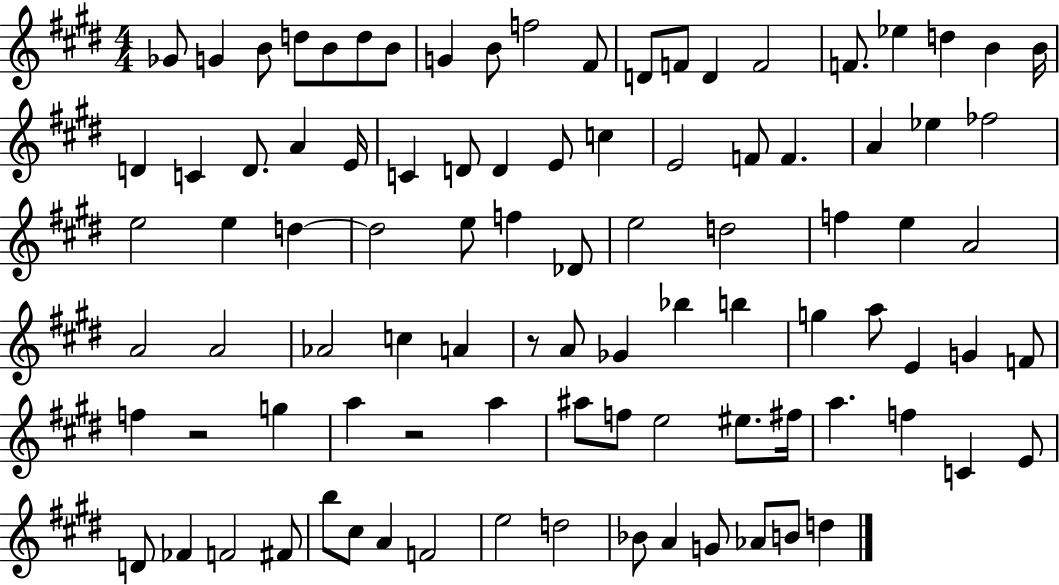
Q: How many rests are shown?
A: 3